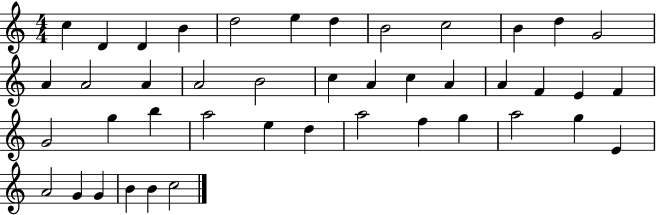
X:1
T:
M:4/4
L:1/8
K:C
c2 D2 D2 B2 | d4 e2 d2 | B4 c4 | B2 d2 G4 |
A2 A4 A2 | A4 B4 | c2 A2 c2 A2 | A2 F2 E2 F2 |
G4 g2 b2 | a4 e2 d2 | a4 f2 g2 | a4 g2 E2 |
A4 G2 G2 | B2 B2 c4 |]